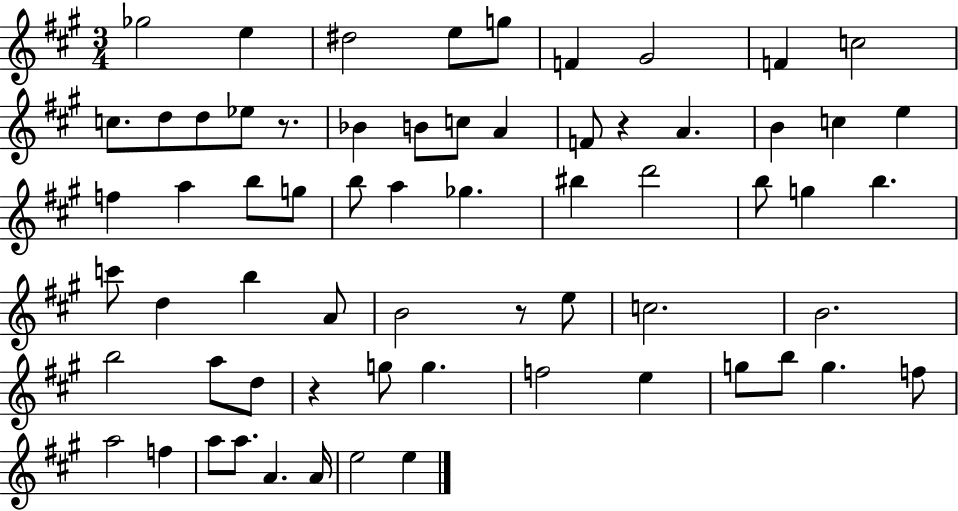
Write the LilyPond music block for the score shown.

{
  \clef treble
  \numericTimeSignature
  \time 3/4
  \key a \major
  ges''2 e''4 | dis''2 e''8 g''8 | f'4 gis'2 | f'4 c''2 | \break c''8. d''8 d''8 ees''8 r8. | bes'4 b'8 c''8 a'4 | f'8 r4 a'4. | b'4 c''4 e''4 | \break f''4 a''4 b''8 g''8 | b''8 a''4 ges''4. | bis''4 d'''2 | b''8 g''4 b''4. | \break c'''8 d''4 b''4 a'8 | b'2 r8 e''8 | c''2. | b'2. | \break b''2 a''8 d''8 | r4 g''8 g''4. | f''2 e''4 | g''8 b''8 g''4. f''8 | \break a''2 f''4 | a''8 a''8. a'4. a'16 | e''2 e''4 | \bar "|."
}